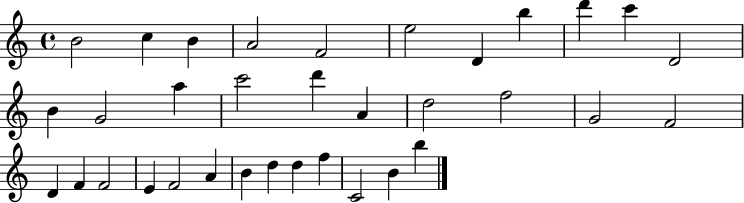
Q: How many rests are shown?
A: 0